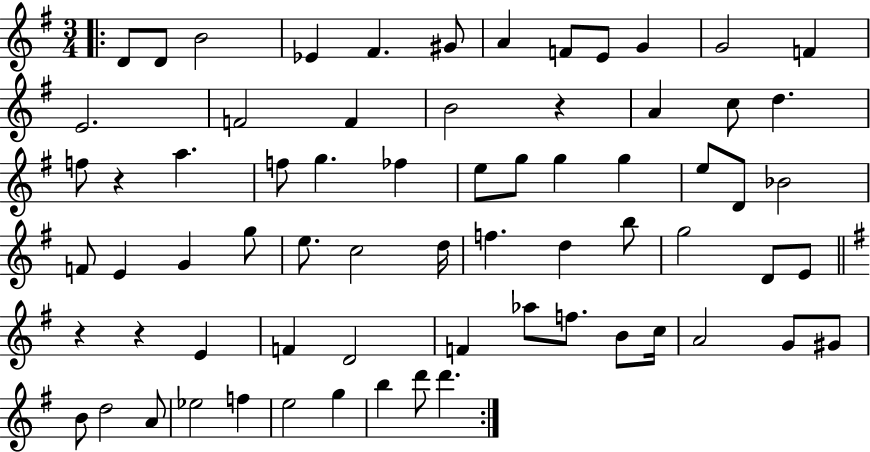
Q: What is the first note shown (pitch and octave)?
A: D4